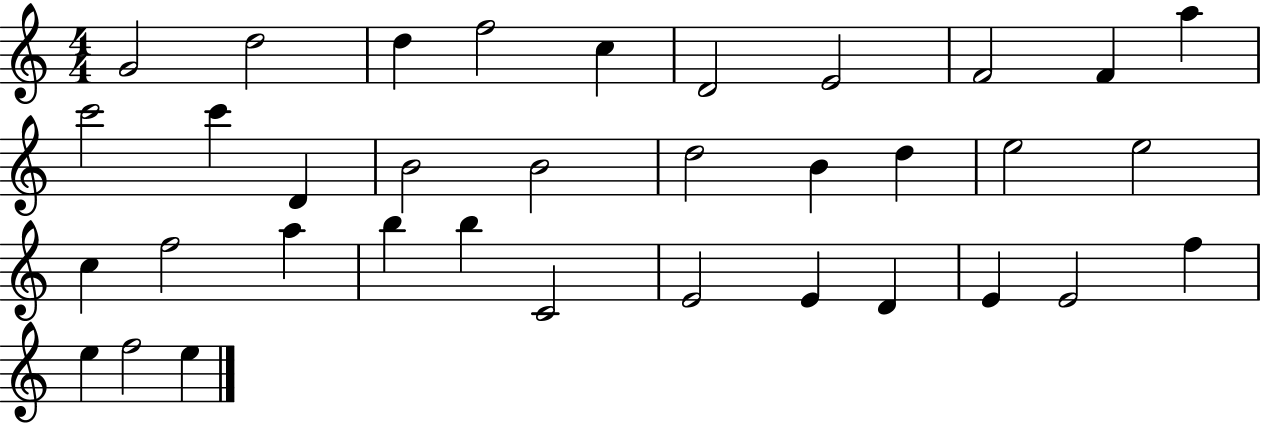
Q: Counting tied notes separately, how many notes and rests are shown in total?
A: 35